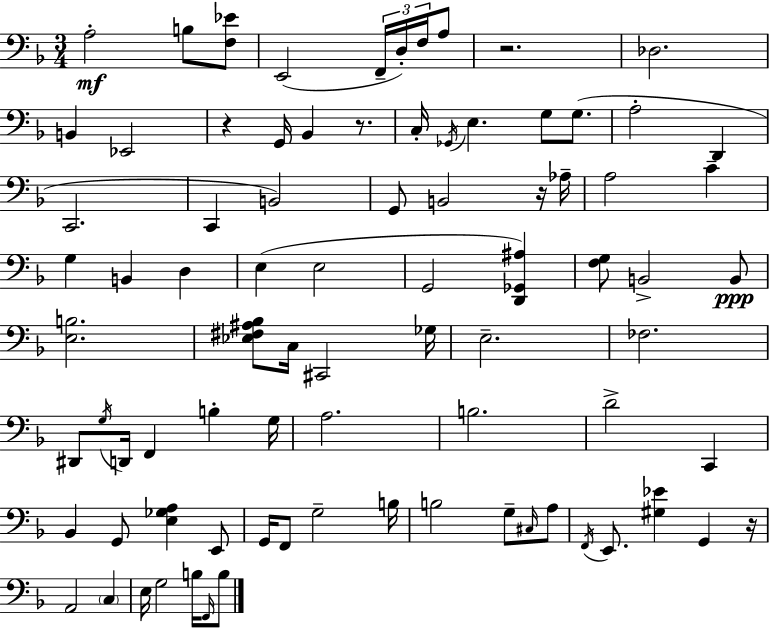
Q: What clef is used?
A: bass